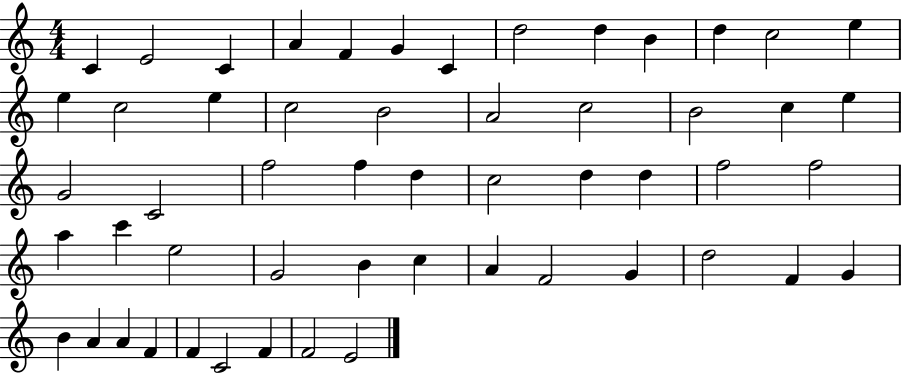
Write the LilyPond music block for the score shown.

{
  \clef treble
  \numericTimeSignature
  \time 4/4
  \key c \major
  c'4 e'2 c'4 | a'4 f'4 g'4 c'4 | d''2 d''4 b'4 | d''4 c''2 e''4 | \break e''4 c''2 e''4 | c''2 b'2 | a'2 c''2 | b'2 c''4 e''4 | \break g'2 c'2 | f''2 f''4 d''4 | c''2 d''4 d''4 | f''2 f''2 | \break a''4 c'''4 e''2 | g'2 b'4 c''4 | a'4 f'2 g'4 | d''2 f'4 g'4 | \break b'4 a'4 a'4 f'4 | f'4 c'2 f'4 | f'2 e'2 | \bar "|."
}